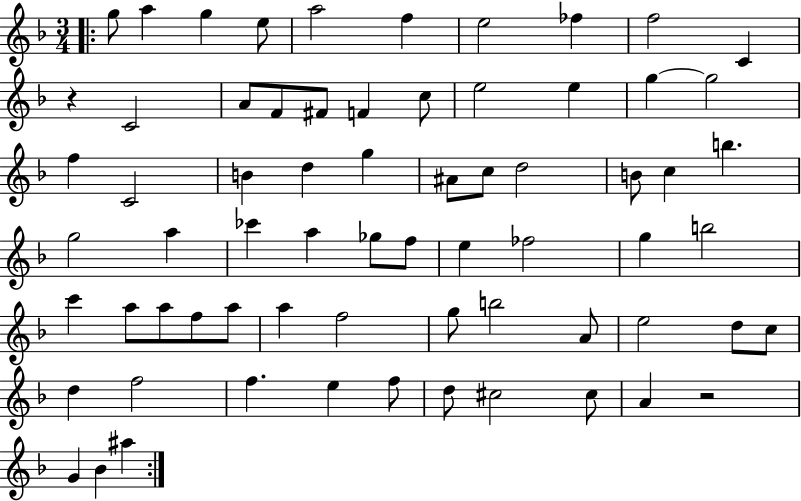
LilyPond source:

{
  \clef treble
  \numericTimeSignature
  \time 3/4
  \key f \major
  \repeat volta 2 { \bar ".|:" g''8 a''4 g''4 e''8 | a''2 f''4 | e''2 fes''4 | f''2 c'4 | \break r4 c'2 | a'8 f'8 fis'8 f'4 c''8 | e''2 e''4 | g''4~ g''2 | \break f''4 c'2 | b'4 d''4 g''4 | ais'8 c''8 d''2 | b'8 c''4 b''4. | \break g''2 a''4 | ces'''4 a''4 ges''8 f''8 | e''4 fes''2 | g''4 b''2 | \break c'''4 a''8 a''8 f''8 a''8 | a''4 f''2 | g''8 b''2 a'8 | e''2 d''8 c''8 | \break d''4 f''2 | f''4. e''4 f''8 | d''8 cis''2 cis''8 | a'4 r2 | \break g'4 bes'4 ais''4 | }
}